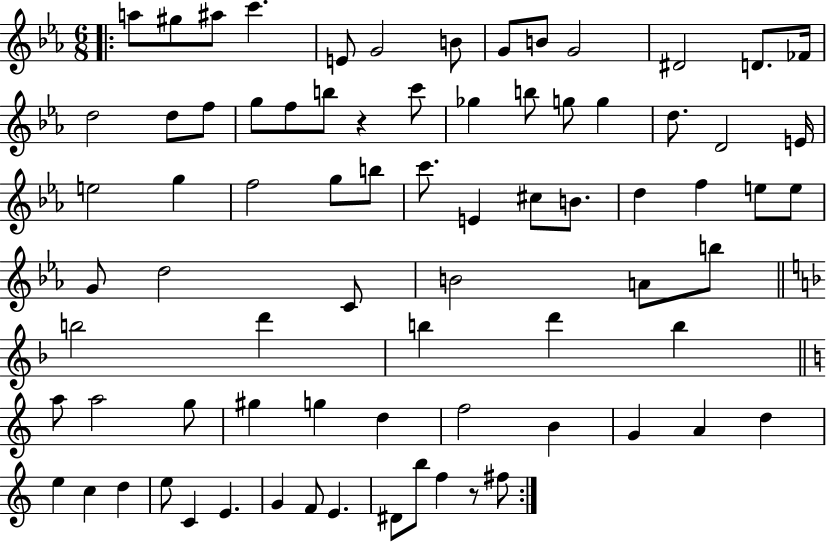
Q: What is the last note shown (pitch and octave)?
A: F#5